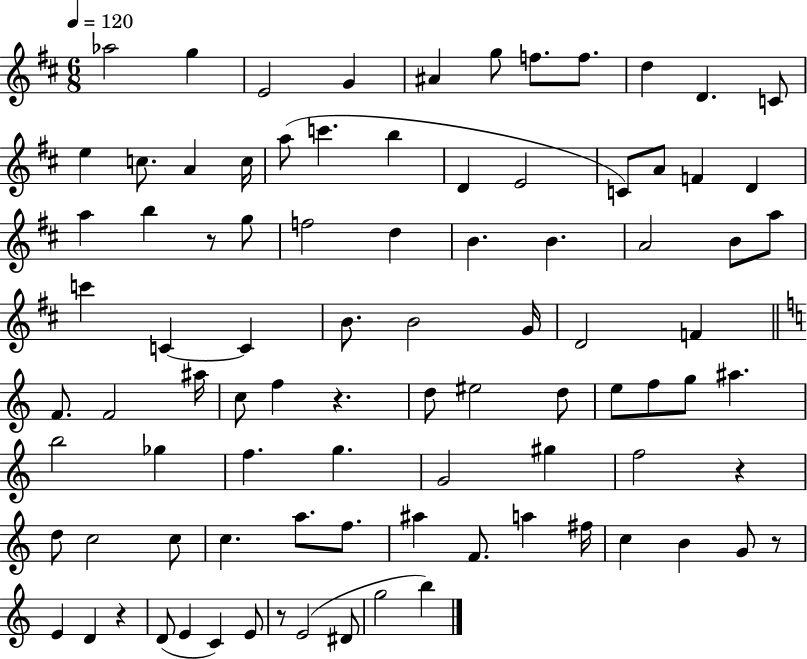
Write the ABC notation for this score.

X:1
T:
M:6/8
L:1/8
Q:1/4=120
K:D
_a4 g2 | E4 G2 | ^A2 g =f3/2 =f3/2 | d2 D3 =C |
e2 =c3/2 A2 =c/2 | (a =c'3 b2 | D2 E4 | =C) A =F2 D2 |
a2 b2 z g | =f4 d2 | B3 B3 | A4 B a |
=c'2 =C2- =C2 | B3/2 B4 G/2 | D4 =F2 ||
K:Am
F3/2 F4 ^a/2 | c f2 z3 | d ^e4 d | e f g ^a3 |
b4 _g2 | f3 g3 | G4 ^g2 | f4 z2 |
d c4 c | c3 a3/2 f3/2 | ^a2 F3/2 =a2 ^f/2 | c2 B2 G z |
E2 D2 z2 | (D E2 C2) E | z (E4 ^D | g4 b2) |]